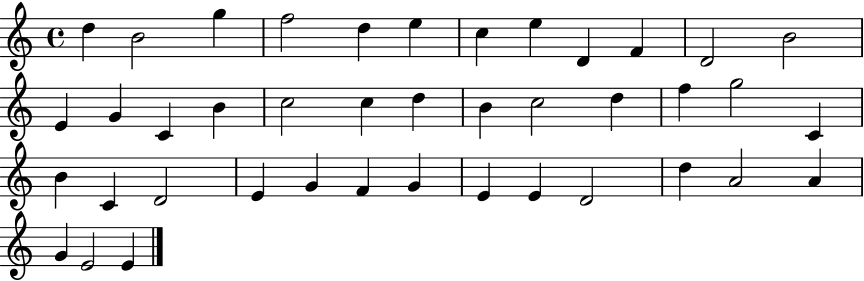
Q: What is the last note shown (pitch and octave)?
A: E4